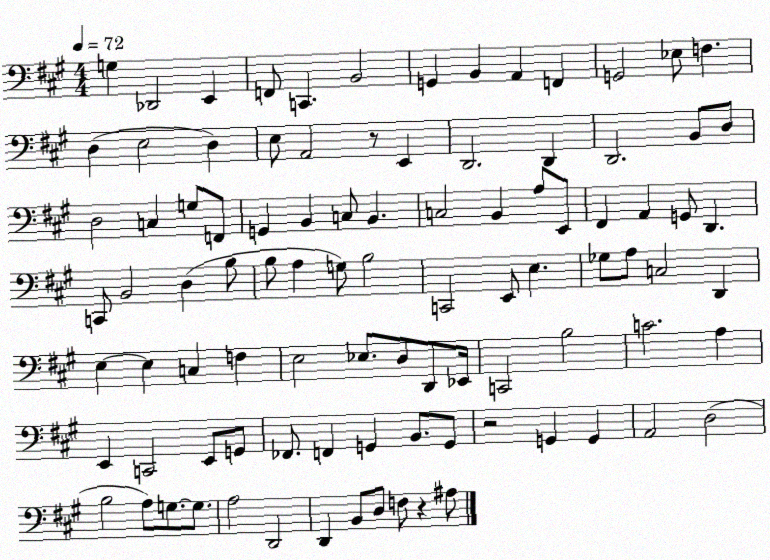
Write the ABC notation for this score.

X:1
T:
M:4/4
L:1/8
Q:1/4=72
K:A clef=bass
=G,2 _D,,4 E,,2 | =F,, =C,,3 B,,4 | =G,,2 B,,2 A,,2 =F,,2 | =G,,4 _E, =F,3 |
(D,2 E,4 D,2) | E, A,,4 z E,,2 | D,,6 D,,2 | D,,6 B,, D, |
D,4 =C,2 =G, =F,, | =G,,2 B,,2 =C, B,,3 | =C,4 B,,2 A, E,, | F,,2 A,,2 =G,, D,,3 |
=C,, B,,4 (D,2 B, | B, A,2 =G,) B,4 | =C,,4 E,, E,3 | _G, A, =C,4 D,,2 |
E,2- E,2 =C,2 =F,2 | E,4 _E,3/2 D, D,, _E,,/2 | =C,,4 B,4 | =C6 A,2 |
E,,2 =C,,4 E,, =G,, | _F,,3/2 =F,,2 =G,,2 B,,3/2 =G,, | z4 =G,,2 =G,,2 | A,,4 (D,4 |
B,4 A,) =G,3/2- =G,3/2 | A,4 D,,4 | D,,2 B,, D, =F, z2 ^A, |]